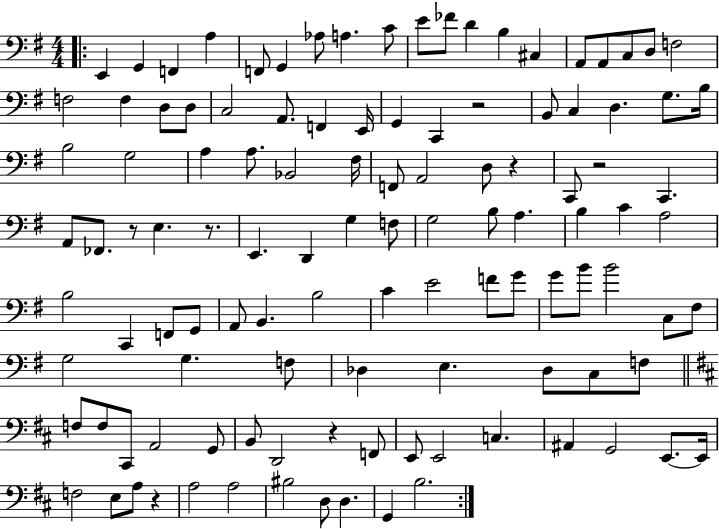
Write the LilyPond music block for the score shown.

{
  \clef bass
  \numericTimeSignature
  \time 4/4
  \key g \major
  \repeat volta 2 { \bar ".|:" e,4 g,4 f,4 a4 | f,8 g,4 aes8 a4. c'8 | e'8 fes'8 d'4 b4 cis4 | a,8 a,8 c8 d8 f2 | \break f2 f4 d8 d8 | c2 a,8. f,4 e,16 | g,4 c,4 r2 | b,8 c4 d4. g8. b16 | \break b2 g2 | a4 a8. bes,2 fis16 | f,8 a,2 d8 r4 | c,8 r2 c,4. | \break a,8 fes,8. r8 e4. r8. | e,4. d,4 g4 f8 | g2 b8 a4. | b4 c'4 a2 | \break b2 c,4 f,8 g,8 | a,8 b,4. b2 | c'4 e'2 f'8 g'8 | g'8 b'8 b'2 c8 fis8 | \break g2 g4. f8 | des4 e4. des8 c8 f8 | \bar "||" \break \key d \major f8 f8 cis,8 a,2 g,8 | b,8 d,2 r4 f,8 | e,8 e,2 c4. | ais,4 g,2 e,8.~ e,16 | \break f2 e8 a8 r4 | a2 a2 | bis2 d8 d4. | g,4 b2. | \break }
}